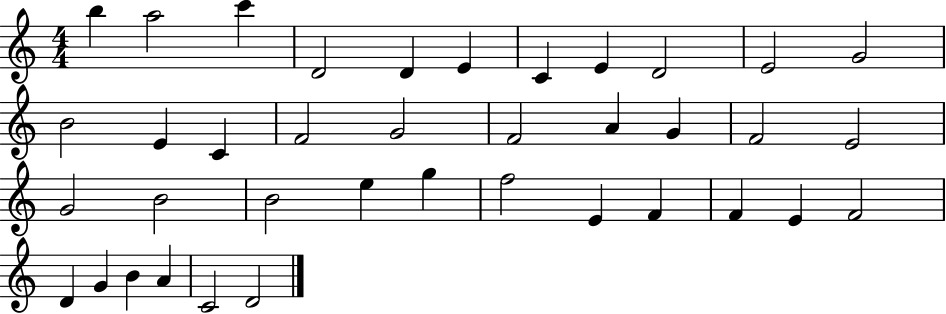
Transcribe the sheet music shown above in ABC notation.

X:1
T:
M:4/4
L:1/8
K:C
b2 a4 c'2 | D4 D2 E2 | C2 E2 D4 | E4 G4 |
B4 E2 C2 | F4 G4 | F4 A2 G2 | F4 E4 |
G4 B4 | B4 e2 g2 | f4 E2 F2 | F2 E2 F4 |
D2 G2 B2 A2 | C4 D4 |]